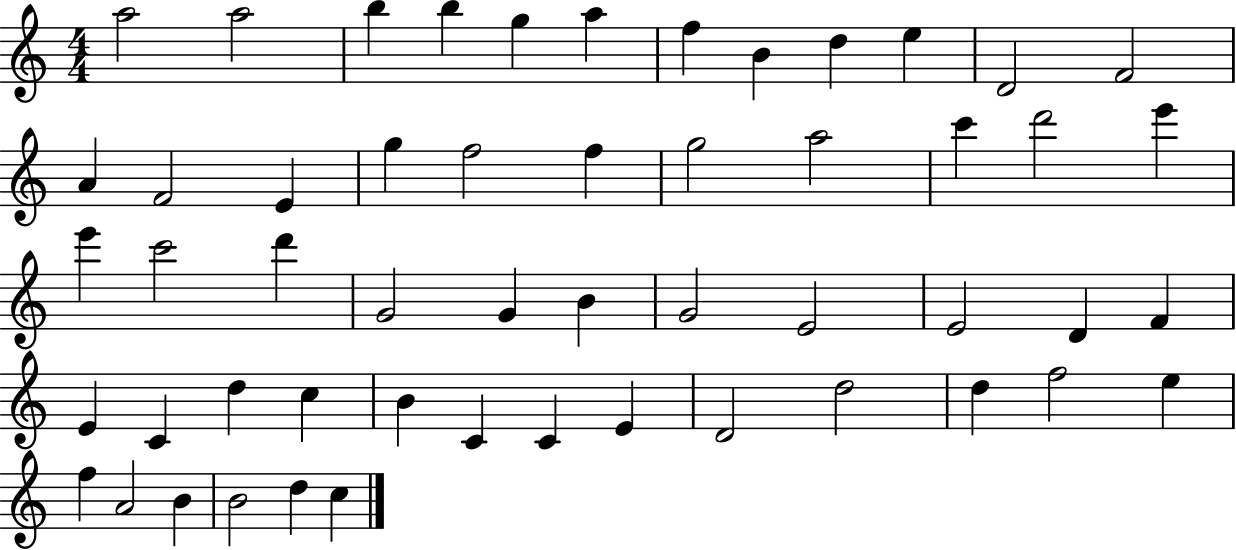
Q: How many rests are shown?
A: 0